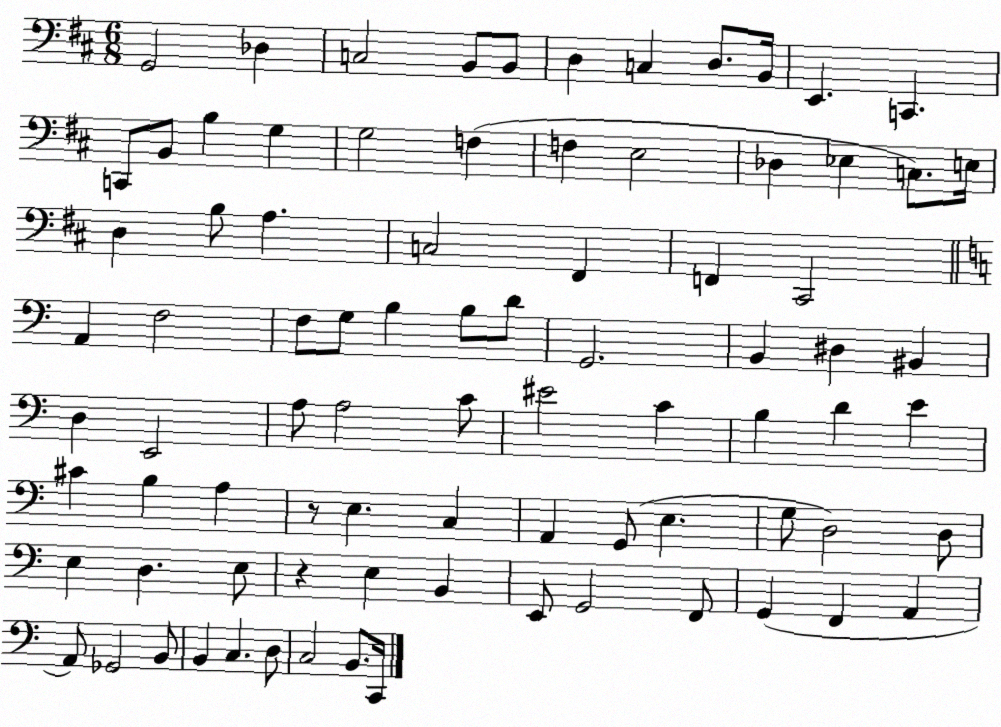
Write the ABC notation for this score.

X:1
T:
M:6/8
L:1/8
K:D clef=bass
G,,4 _D,2 | =C,4 B,, B,, | D,2 =C,2 D,3/2 B,,/2 | E,,3 =C,,3 |
=C,, B,, B,2 G,2 | G,4 (=F,2 | =F,2 E,4 | _D,2 _E,2 =C,3/2) =E,/2 |
D,2 B, A,3 | =C,4 F,,2 | =F,,2 C,,4 ||
K:Am clef=bass
A,,2 F,4 | F, G, B,2 B, D | G,,6 | B,,2 ^D,2 ^B,,2 |
D,2 E,,4 | A, A,4 C | ^E4 C2 | B,2 D2 E2 |
^C2 B,2 A,2 | z E,3 C,2 | A,,2 (G,, E,3 | G, D,4) D, |
E,2 D,3 E, | z2 E,2 B,,2 | E,, G,,4 F,, | (G,,2 F,,2 A,,2 |
A,,) _G,,4 B,, | B,,2 C,3 D, | C,4 B,,3/2 C,,/2 |]